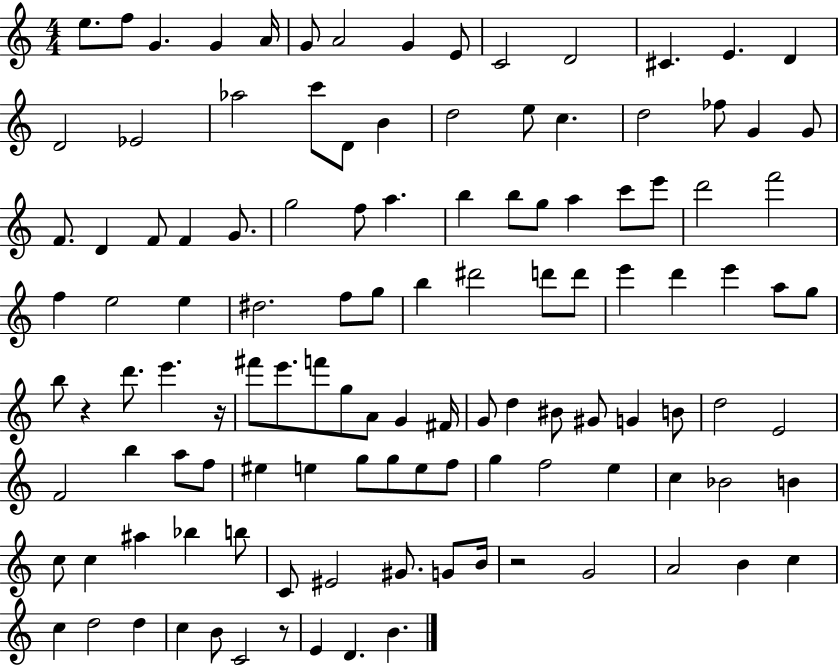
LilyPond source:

{
  \clef treble
  \numericTimeSignature
  \time 4/4
  \key c \major
  e''8. f''8 g'4. g'4 a'16 | g'8 a'2 g'4 e'8 | c'2 d'2 | cis'4. e'4. d'4 | \break d'2 ees'2 | aes''2 c'''8 d'8 b'4 | d''2 e''8 c''4. | d''2 fes''8 g'4 g'8 | \break f'8. d'4 f'8 f'4 g'8. | g''2 f''8 a''4. | b''4 b''8 g''8 a''4 c'''8 e'''8 | d'''2 f'''2 | \break f''4 e''2 e''4 | dis''2. f''8 g''8 | b''4 dis'''2 d'''8 d'''8 | e'''4 d'''4 e'''4 a''8 g''8 | \break b''8 r4 d'''8. e'''4. r16 | fis'''8 e'''8. f'''8 g''8 a'8 g'4 fis'16 | g'8 d''4 bis'8 gis'8 g'4 b'8 | d''2 e'2 | \break f'2 b''4 a''8 f''8 | eis''4 e''4 g''8 g''8 e''8 f''8 | g''4 f''2 e''4 | c''4 bes'2 b'4 | \break c''8 c''4 ais''4 bes''4 b''8 | c'8 eis'2 gis'8. g'8 b'16 | r2 g'2 | a'2 b'4 c''4 | \break c''4 d''2 d''4 | c''4 b'8 c'2 r8 | e'4 d'4. b'4. | \bar "|."
}